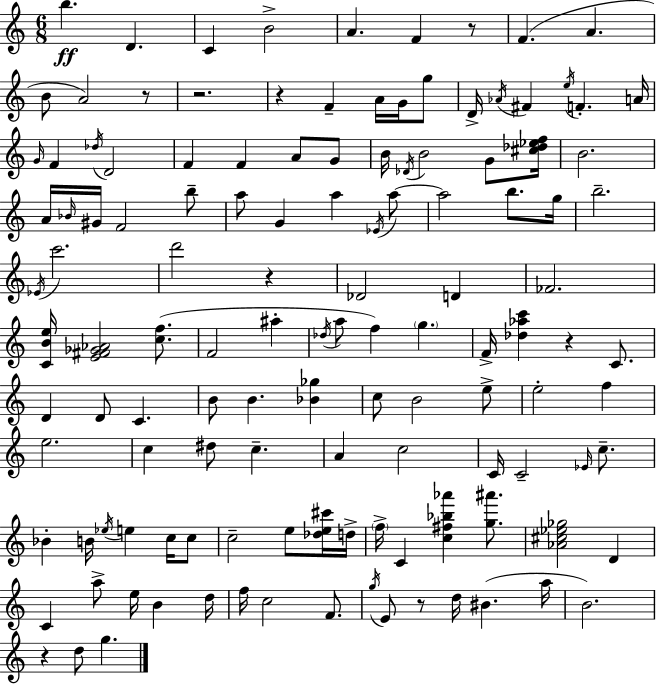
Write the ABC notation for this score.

X:1
T:
M:6/8
L:1/8
K:Am
!ff!b3 D3 | C2 !accent!B4 | A3 F2 z | (F3 A3 |
B A4) z | z6 | z2 !tenuto!F2 A/2 G/2 g | !accent!D/2 {/_A/2} ^F2 {/e/2} .=F3 =A/2 |
{G/2} F2 {/_d/2} =D4 | F2 F2 A G | B/2 {/_D/2} B4 G [^c_d_ef]/2 | B6 |
A/2 {_B/2} ^G/2 F4 !tenuto!=b | a G2 a2 {/_E/2} a- | a4 b3/2 g/2 | !tenuto!b6 |
{/_E/2} c'6 | d'4 z2 | _D4 =D2 | _F6 |
[CBe]/2 [E^F_G_A]4 ([c=f]3/2 | F4 .^a2 | {/_d/2} a f2) g3 | !accent!F/2 [_d_ac']2 z2 C3/2 |
D2 D C3 | B B3 [_B_g]2 | c B4 !accent!e | .e4 f2 |
e6 | c2 ^d !tenuto!c3 | A2 c4 | C/2 !tenuto!C4 {_E/2} !tenuto!c3/2 |
._B2 =B/2 {/_e/2} =e2 c/2 c | !tenuto!c4 e [_de^c']/2 !accent!=d/2 | !accent!f/2 C2 [c^f_b_a']2 [g^a']3/2 | [_A^c_e_g]4 D2 |
C2 !accent!a e/2 B2 d/2 | f/2 c4 F3/2 | {/g/2} E z d/2 (^B3 a/2 | B6) |
z2 d g3 |]